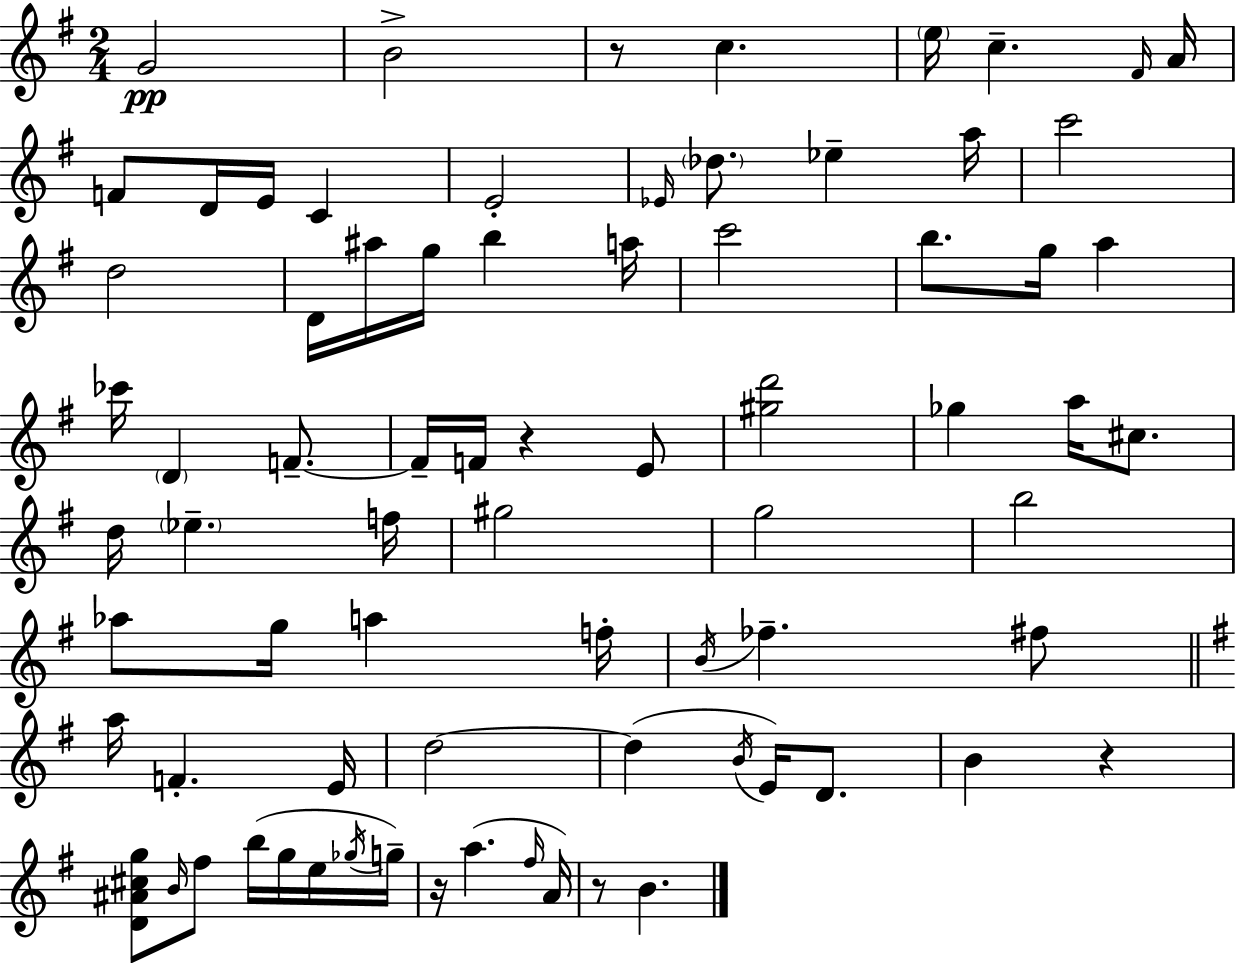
X:1
T:
M:2/4
L:1/8
K:Em
!pp!G4 | !accent!B4 | z c3 | e/2 !tenuto!c3 {F/2} A/2 |
=F D/2 E/2 C2 | .E4 | {_E/2} _d3/2 !tenuto!_e2 a/2 | c'4 |
d4 | D/2 ^a/2 g/2 b2 =a/2 | c'4 | b3/2 g/2 a2 |
_c'/2 D2 !tenuto!=F3/2- | !tenuto!=F/2 =F/2 z2 E | [^gd']4 | _g2 a/2 ^c3/2 |
d/2 !tenuto!_e3 =f/2 | ^g4 | g4 | b4 |
_a g/2 =a2 .=f/2 | {/B/2} !tenuto!_f3 ^f ||
K:Em
a/2 .=F3 E/2 | d4- | (d2 {/B/2} E/2) D3/2 | B2 z2 |
[D^A^cg] {B/2} f (b/2 g/2 e/2 {/_g/2} !tenuto!=g/2) | z/2 (a3 {f/2} A/2) | z B3 |]